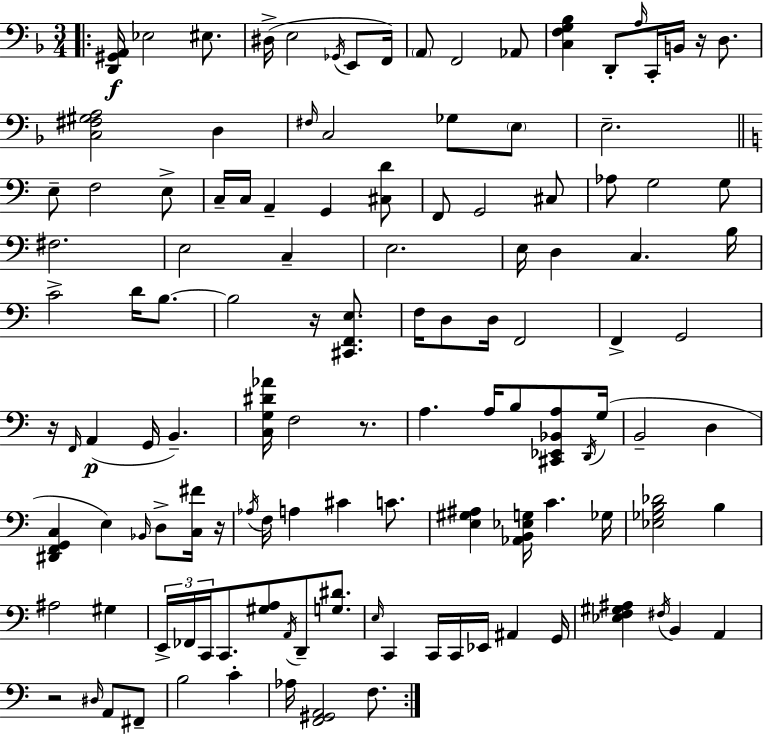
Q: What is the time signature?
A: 3/4